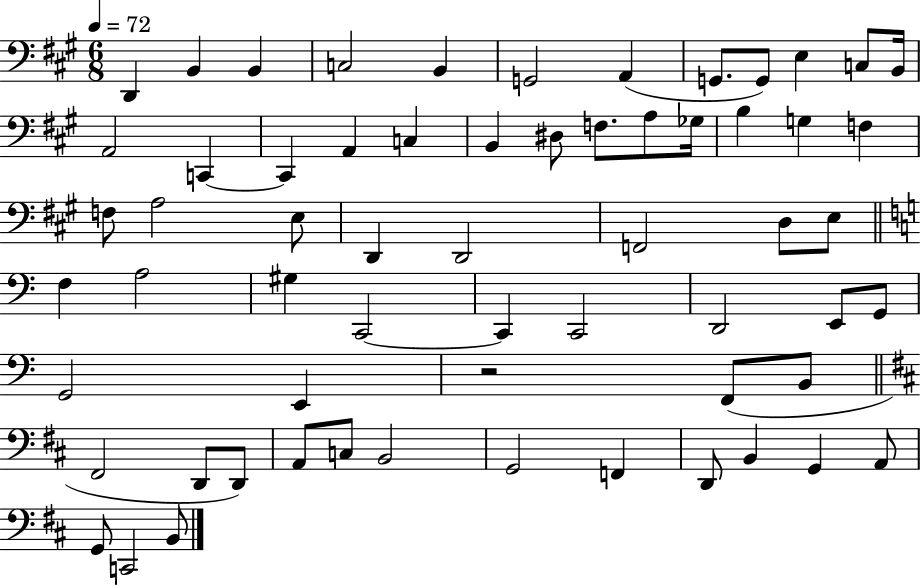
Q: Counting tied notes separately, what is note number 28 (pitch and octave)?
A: E3